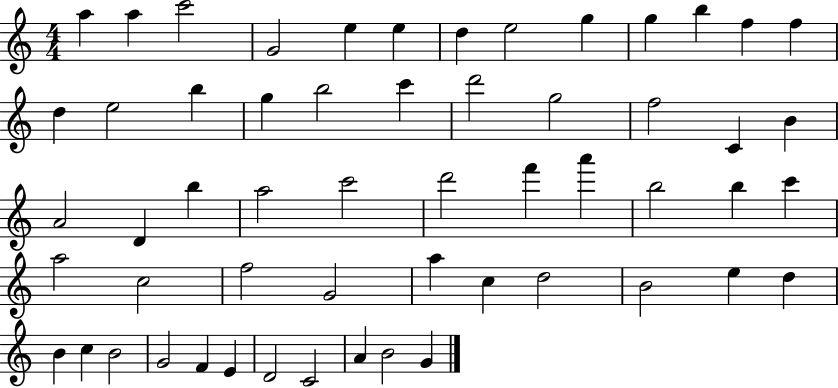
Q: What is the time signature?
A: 4/4